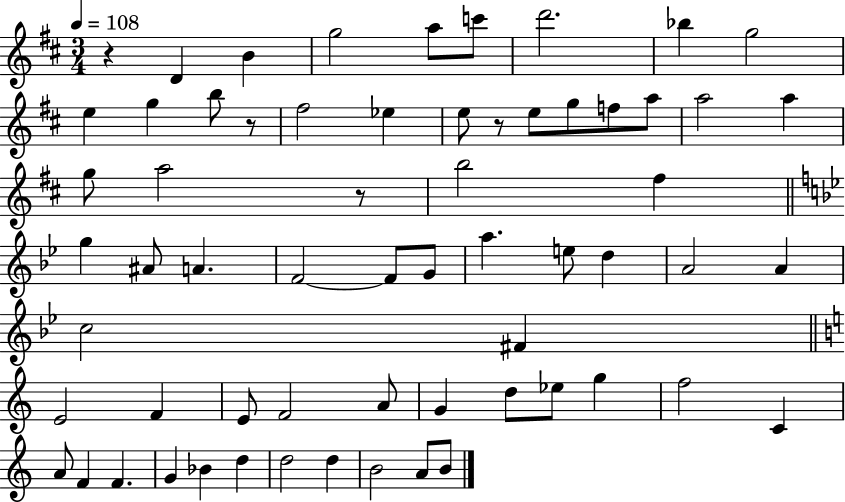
{
  \clef treble
  \numericTimeSignature
  \time 3/4
  \key d \major
  \tempo 4 = 108
  r4 d'4 b'4 | g''2 a''8 c'''8 | d'''2. | bes''4 g''2 | \break e''4 g''4 b''8 r8 | fis''2 ees''4 | e''8 r8 e''8 g''8 f''8 a''8 | a''2 a''4 | \break g''8 a''2 r8 | b''2 fis''4 | \bar "||" \break \key bes \major g''4 ais'8 a'4. | f'2~ f'8 g'8 | a''4. e''8 d''4 | a'2 a'4 | \break c''2 fis'4 | \bar "||" \break \key c \major e'2 f'4 | e'8 f'2 a'8 | g'4 d''8 ees''8 g''4 | f''2 c'4 | \break a'8 f'4 f'4. | g'4 bes'4 d''4 | d''2 d''4 | b'2 a'8 b'8 | \break \bar "|."
}